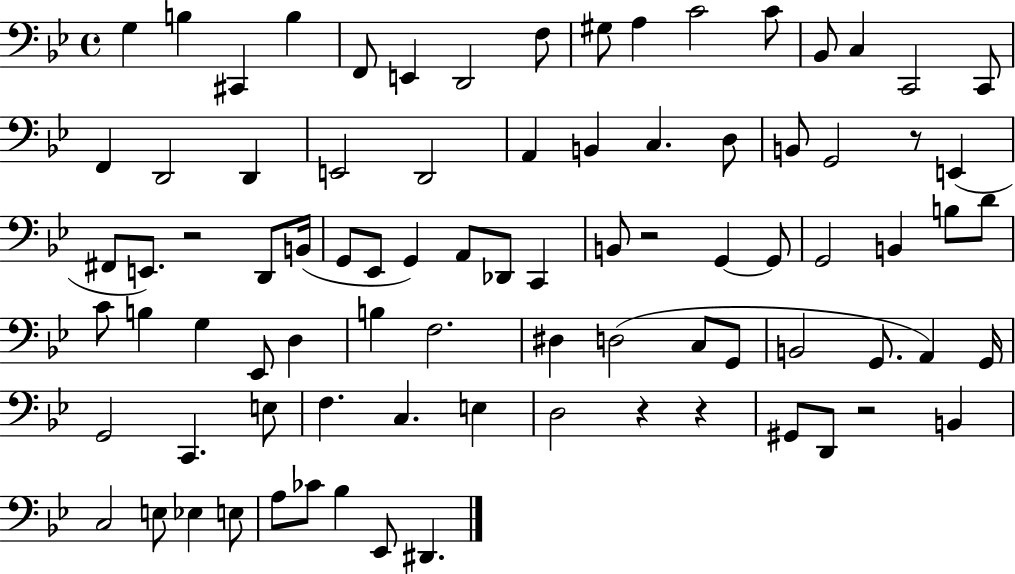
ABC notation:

X:1
T:
M:C
L:1/8
K:Bb clef=bass
G,2 =B,2 ^C,,2 =B,2 | F,, =E,,2 D,,4 F, | ^G, A,2 C4 C | B,, C,2 C,,4 C,, |
F,,2 D,,4 D,,2 | =E,,4 D,,4 | A,,2 =B,,2 C,3 D, | =B,, G,,4 z (=E,,2 |
^F,, =E,,3/2) z4 D,, (=B,,/2 | G,, E,, G,,2) A,, _D,, C,,2 | =B,, z4 G,,2- G,, | G,,4 =B,,2 =B, D |
C =B,2 G,2 E,, D,2 | =B,2 F,6 | ^D,2 (=D,4 C, G,, | =B,,4 G,,3/2 A,,2) G,,/2 |
G,,4 C,,3 =E, | F,3 C,3 =E,2 | D,4 z2 z2 | ^G,, D,, z4 =B,,2 |
C,4 =E, _E,2 =E, | A, _C B,2 E,, ^D,,3 |]